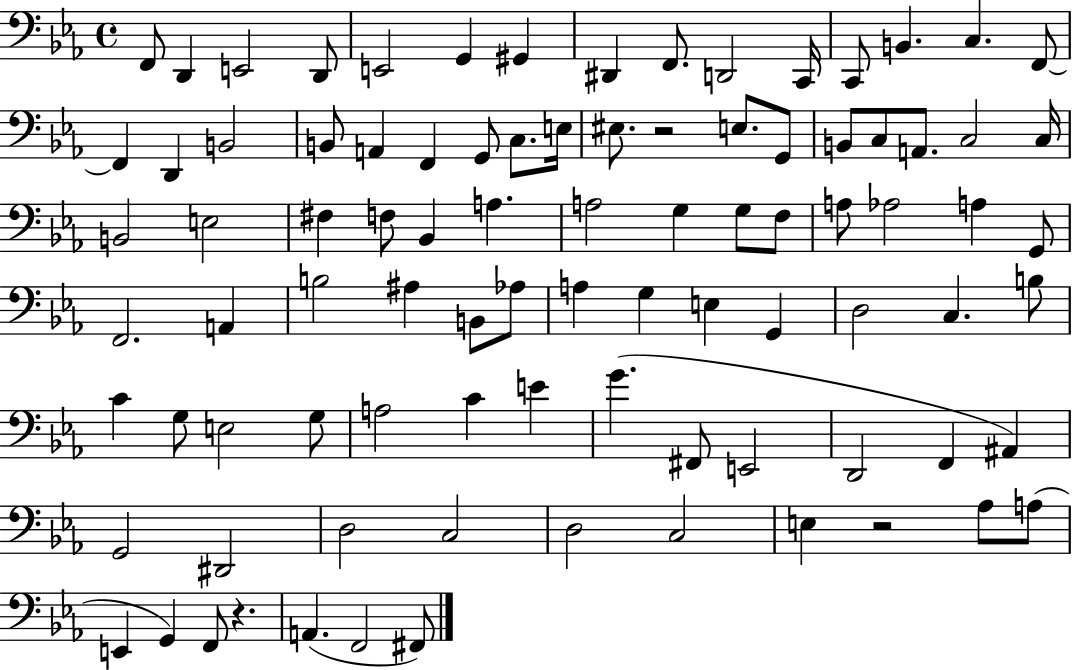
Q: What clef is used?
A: bass